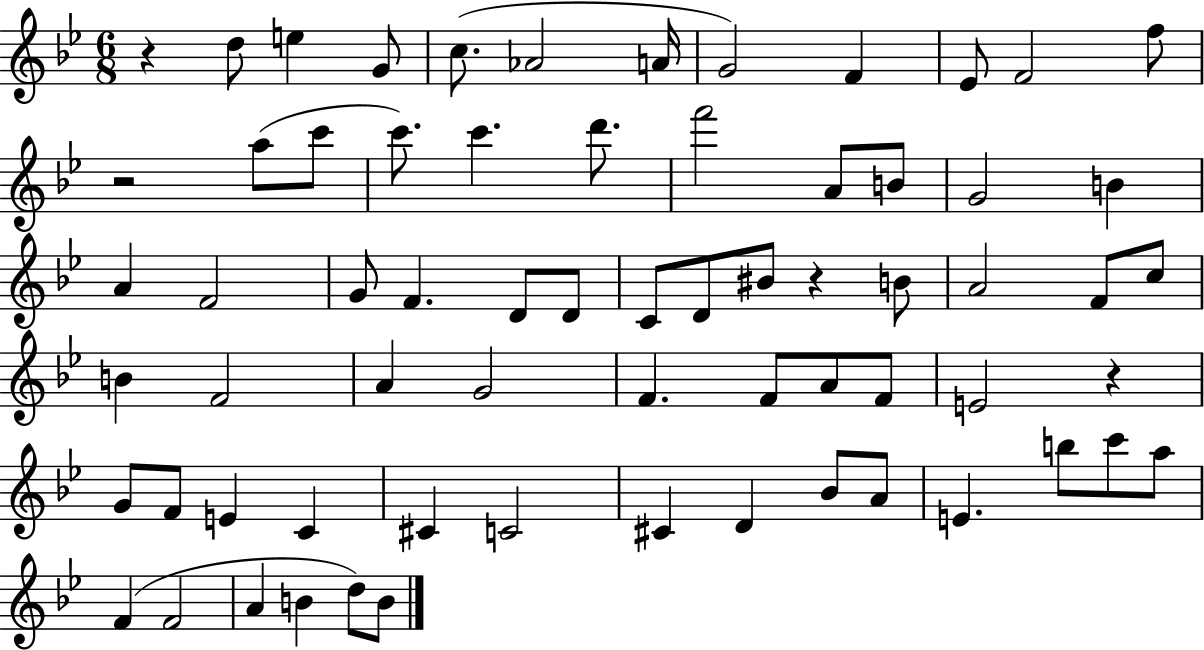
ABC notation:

X:1
T:
M:6/8
L:1/8
K:Bb
z2 d =e2 G | (c3/2 _A4 =A/2 | G4) F2 | E F4 f |
z4 (a c' | c'3/2) c'3 d'3/2 | f'4 A =B | G4 =B2 |
A2 F4 | G F3 D D | C D ^B z2 =B | A4 F c |
=B2 F4 | A2 G4 | F3 F A F | =E4 z2 |
G F =E2 C2 | ^C2 =C4 | ^C2 D2 B A | =E3 =b c' a |
(F2 F4 | A2 =B2 d) =B |]